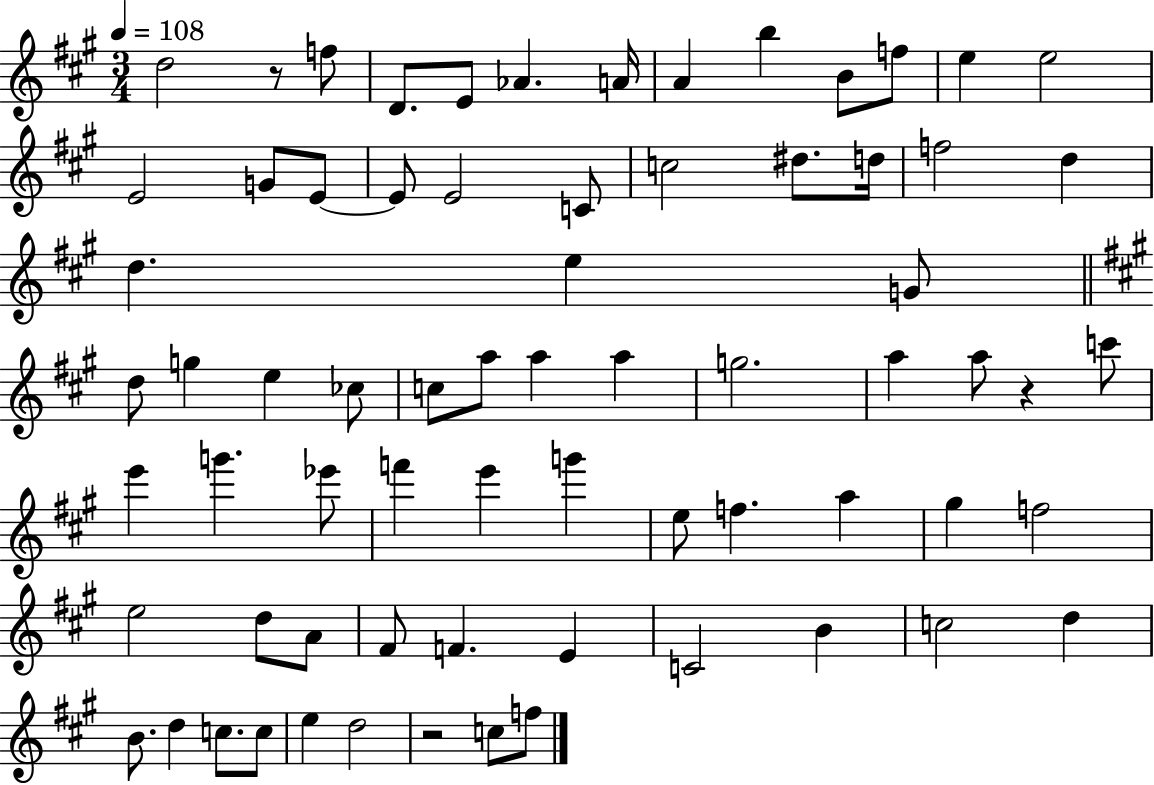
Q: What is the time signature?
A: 3/4